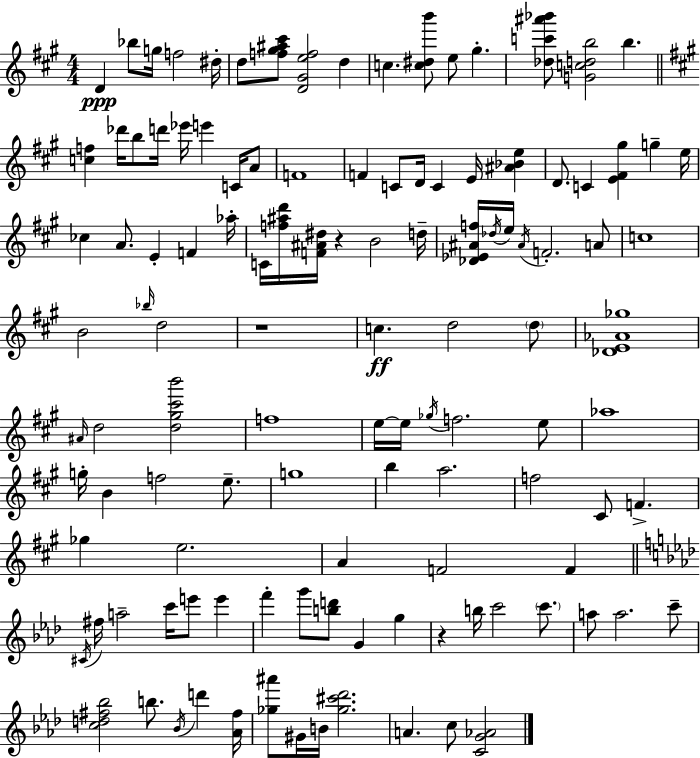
{
  \clef treble
  \numericTimeSignature
  \time 4/4
  \key a \major
  d'4\ppp bes''8 g''16 f''2 dis''16-. | d''8 <f'' gis'' ais'' cis'''>8 <d' gis' e'' f''>2 d''4 | c''4. <c'' dis'' b'''>8 e''8 gis''4.-. | <des'' c''' ais''' bes'''>8 <g' c'' d'' b''>2 b''4. | \break \bar "||" \break \key a \major <c'' f''>4 des'''16 b''8 d'''16 ees'''16 e'''4 c'16 a'8 | f'1 | f'4 c'8 d'16 c'4 e'16 <ais' bes' e''>4 | d'8. c'4 <e' fis' gis''>4 g''4-- e''16 | \break ces''4 a'8. e'4-. f'4 aes''16-. | c'16 <f'' ais'' d'''>16 <f' ais' dis''>16 r4 b'2 d''16-- | <des' ees' ais' f''>16 \acciaccatura { des''16 } e''16 \acciaccatura { ais'16 } f'2.-. a'8 | c''1 | \break b'2 \grace { bes''16 } d''2 | r1 | c''4.\ff d''2 \parenthesize d''8 | <des' e' aes' ges''>1 | \break \grace { ais'16 } d''2 <d'' gis'' cis''' b'''>2 | f''1 | e''16~ e''16 \acciaccatura { ges''16 } f''2. e''8 | aes''1 | \break g''16-. b'4 f''2 e''8.-- | g''1 | b''4 a''2. | f''2 cis'8 f'4.-> | \break ges''4 e''2. | a'4 f'2 f'4 | \bar "||" \break \key aes \major \acciaccatura { cis'16 } fis''16 a''2-- c'''16 e'''8 e'''4 | f'''4-. g'''8 <b'' d'''>8 g'4 g''4 | r4 b''16 c'''2 \parenthesize c'''8. | a''8 a''2. c'''8-- | \break <c'' d'' fis'' bes''>2 b''8. \acciaccatura { bes'16 } d'''4 <aes' fis''>16 | <ges'' ais'''>8 gis'16 b'16 <ges'' cis''' des'''>2. | a'4. c''8 <c' g' aes'>2 | \bar "|."
}